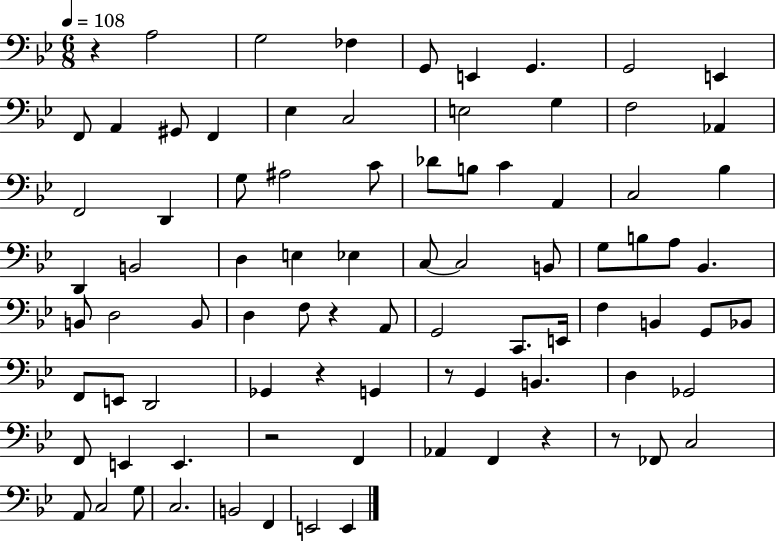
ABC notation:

X:1
T:
M:6/8
L:1/8
Q:1/4=108
K:Bb clef=bass
z2 A,4 | G,4 _F,2 | G,, =E,,2 G,,3 | G,,4 =E,,2 |
F,, A,,2 ^G,, F,,2 | E,2 C,4 | =E,4 G,2 | F,4 _A,,2 |
F,,4 D,,2 | G, ^A,4 C | _D =B, C2 A,,2 | C,4 B,2 |
D,,2 =B,,4 | D,2 =E,2 _E,2 | C,- C,4 =B,, | G, =B, A, _B,,3 |
=B,, D,4 =B,, | D,2 F, z2 A,, | G,,4 C,,3/2 =E,,/2 | F,2 =B,,2 G,, _B,, |
F,, =E,, D,,4 | _G,,2 z2 =G,,2 | z G,,2 =B,,3 | D,2 _G,,4 |
F,, =E,,2 =E,,3 | z4 F,,2 | _A,,2 F,,2 z2 | z _F,, C,4 |
A,, C,4 G, | C,6 | =B,,4 F,,2 | =E,,4 =E,,2 |]